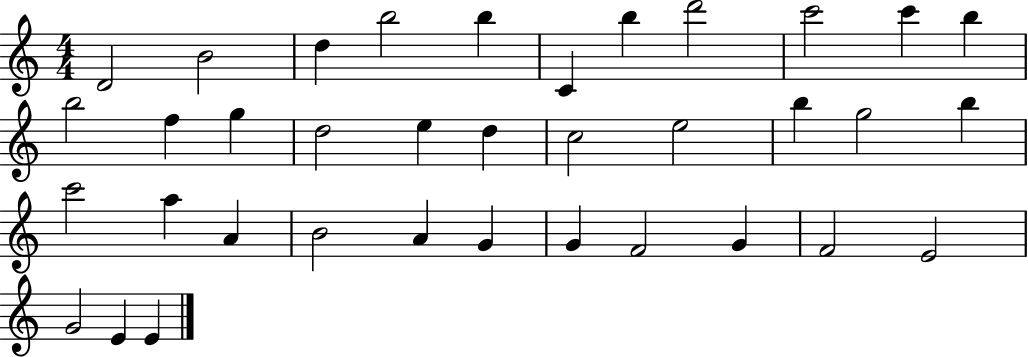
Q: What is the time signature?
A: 4/4